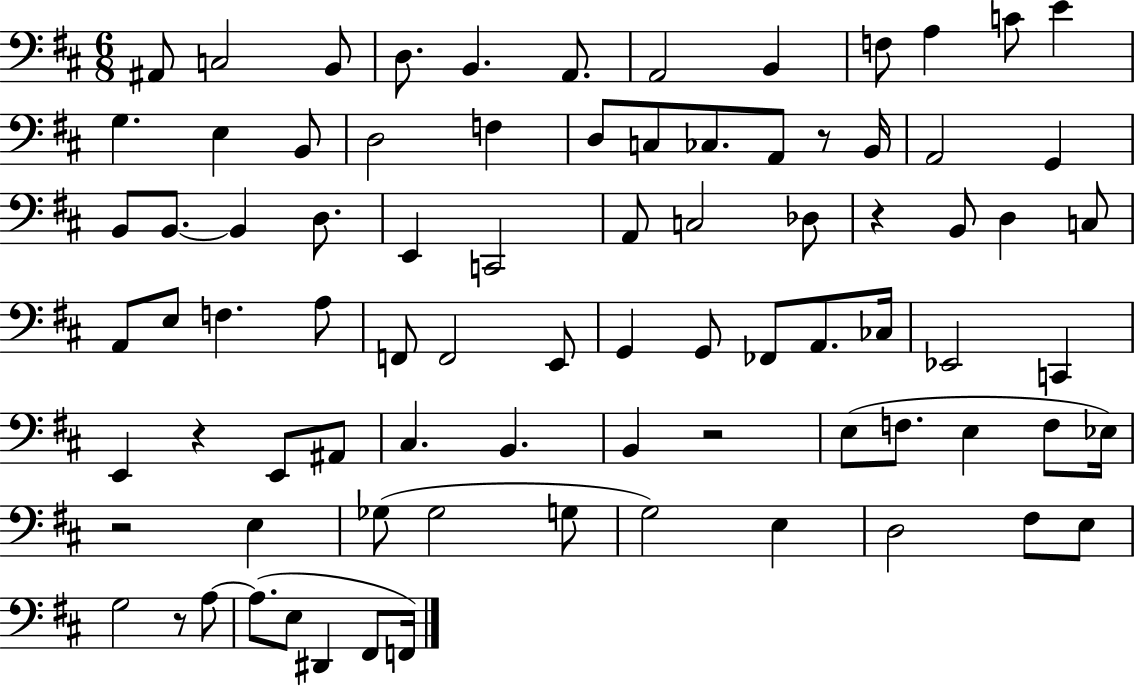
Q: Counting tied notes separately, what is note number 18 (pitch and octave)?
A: D3